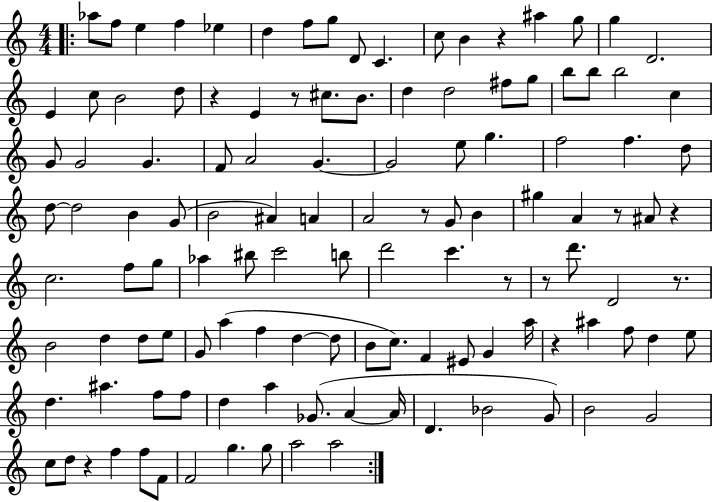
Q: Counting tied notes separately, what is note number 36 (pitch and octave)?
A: A4